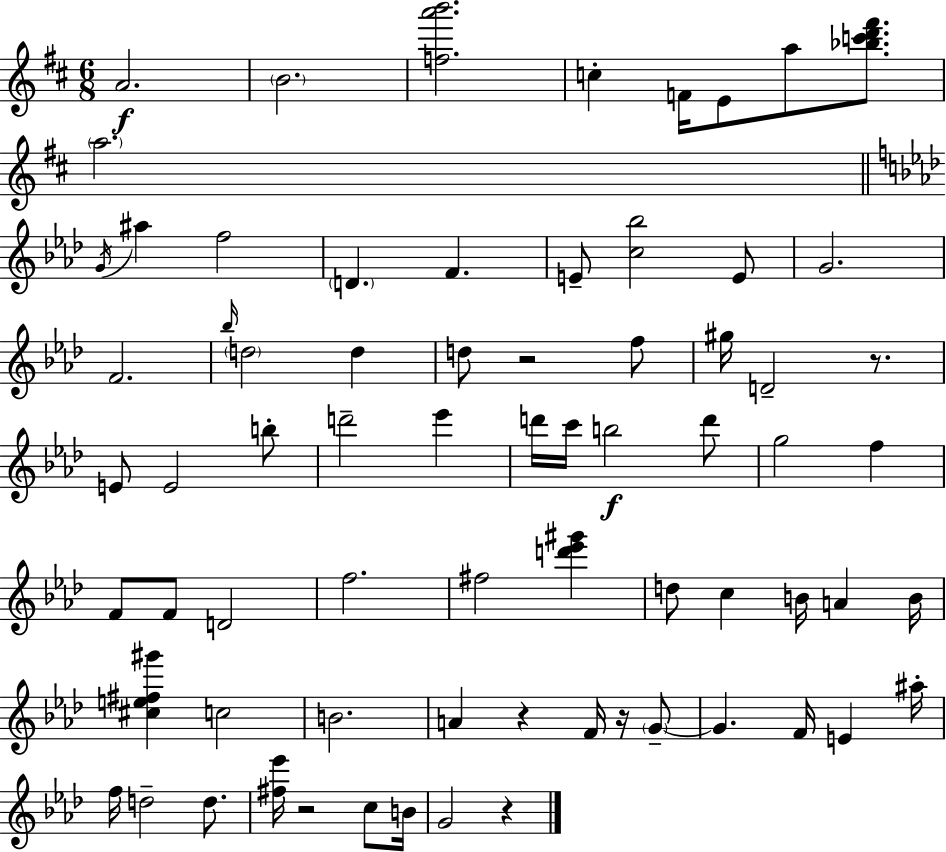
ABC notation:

X:1
T:
M:6/8
L:1/8
K:D
!f!A6 | B6 | [=fa'b']6 | .=c2 =F/2 E a [_b=c'd'^f']3/2 |
a6 ||
K:Ab
{/G/2} ^a2 f4 | =D3 F3 | !tenuto!=E [cb]4 =E | G6 |
F6 | {b/2} =d4 =d2 | =d z4 f | ^g/2 !tenuto!=D4 z3/2 |
=E =E4 .=b | !tenuto!=d'4 e'2 | =d'/2 c'/2 !f!=b4 =d' | g4 f2 |
F F =D4 | f6 | ^f4 [=d'e'^g']2 | =d c2 =B/2 =A2 =B/2 |
[^c=e^f^g']2 =c4 | =B6 | =A2 z2 F/2 z/2 !tenuto!G- | G3 F/2 =E2 .^a/2 |
f/2 !tenuto!=d4 =d3/2 | [^fe']/2 z4 c =B/2 | G4 z2 |]